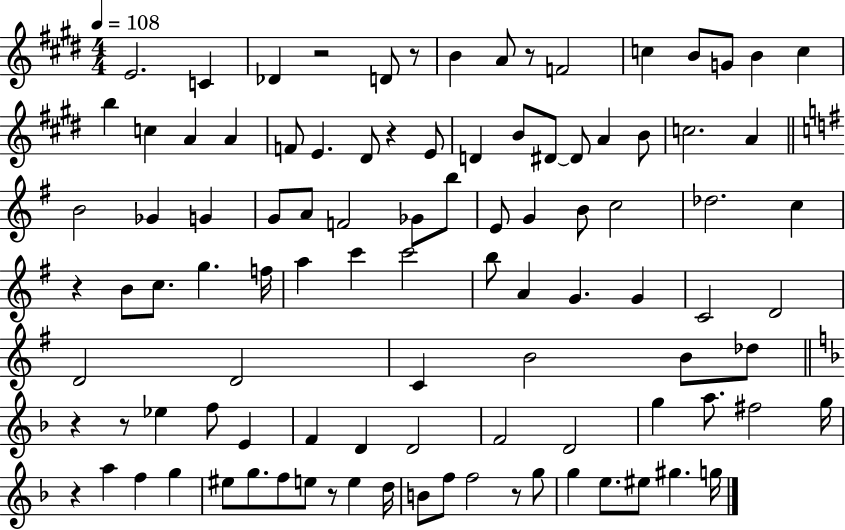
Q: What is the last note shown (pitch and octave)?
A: G5